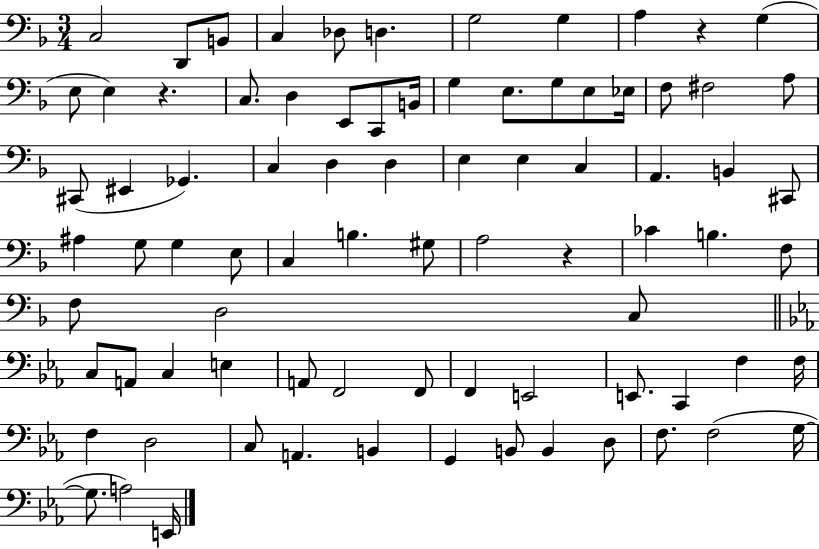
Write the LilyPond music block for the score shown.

{
  \clef bass
  \numericTimeSignature
  \time 3/4
  \key f \major
  c2 d,8 b,8 | c4 des8 d4. | g2 g4 | a4 r4 g4( | \break e8 e4) r4. | c8. d4 e,8 c,8 b,16 | g4 e8. g8 e8 ees16 | f8 fis2 a8 | \break cis,8( eis,4 ges,4.) | c4 d4 d4 | e4 e4 c4 | a,4. b,4 cis,8 | \break ais4 g8 g4 e8 | c4 b4. gis8 | a2 r4 | ces'4 b4. f8 | \break f8 d2 c8 | \bar "||" \break \key c \minor c8 a,8 c4 e4 | a,8 f,2 f,8 | f,4 e,2 | e,8. c,4 f4 f16 | \break f4 d2 | c8 a,4. b,4 | g,4 b,8 b,4 d8 | f8. f2( g16~ | \break g8. a2) e,16 | \bar "|."
}